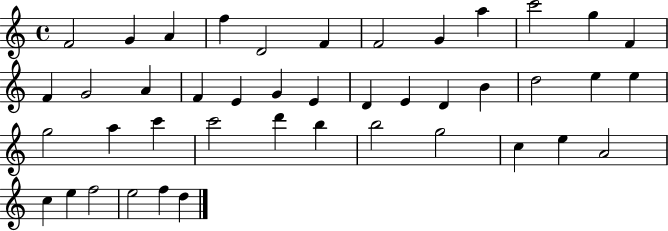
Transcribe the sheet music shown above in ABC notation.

X:1
T:
M:C
L:1/8
K:C
F4 G2 A2 | f2 D4 F2 | F4 G2 a2 | c'4 g2 F2 |
F2 G4 A2 | F2 E2 G2 E2 | D2 E2 D2 B2 | d4 e2 e2 |
g4 a2 c'2 | c'4 d'2 b2 | b4 g4 | c2 e2 A4 |
c2 e2 f4 | e4 f2 d2 |]